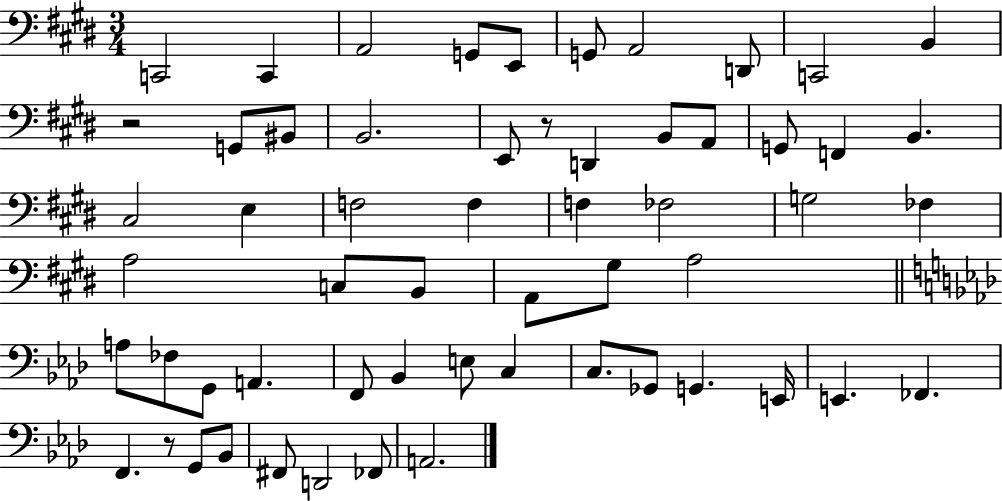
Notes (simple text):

C2/h C2/q A2/h G2/e E2/e G2/e A2/h D2/e C2/h B2/q R/h G2/e B#2/e B2/h. E2/e R/e D2/q B2/e A2/e G2/e F2/q B2/q. C#3/h E3/q F3/h F3/q F3/q Fb3/h G3/h Fb3/q A3/h C3/e B2/e A2/e G#3/e A3/h A3/e Fb3/e G2/e A2/q. F2/e Bb2/q E3/e C3/q C3/e. Gb2/e G2/q. E2/s E2/q. Fb2/q. F2/q. R/e G2/e Bb2/e F#2/e D2/h Fb2/e A2/h.